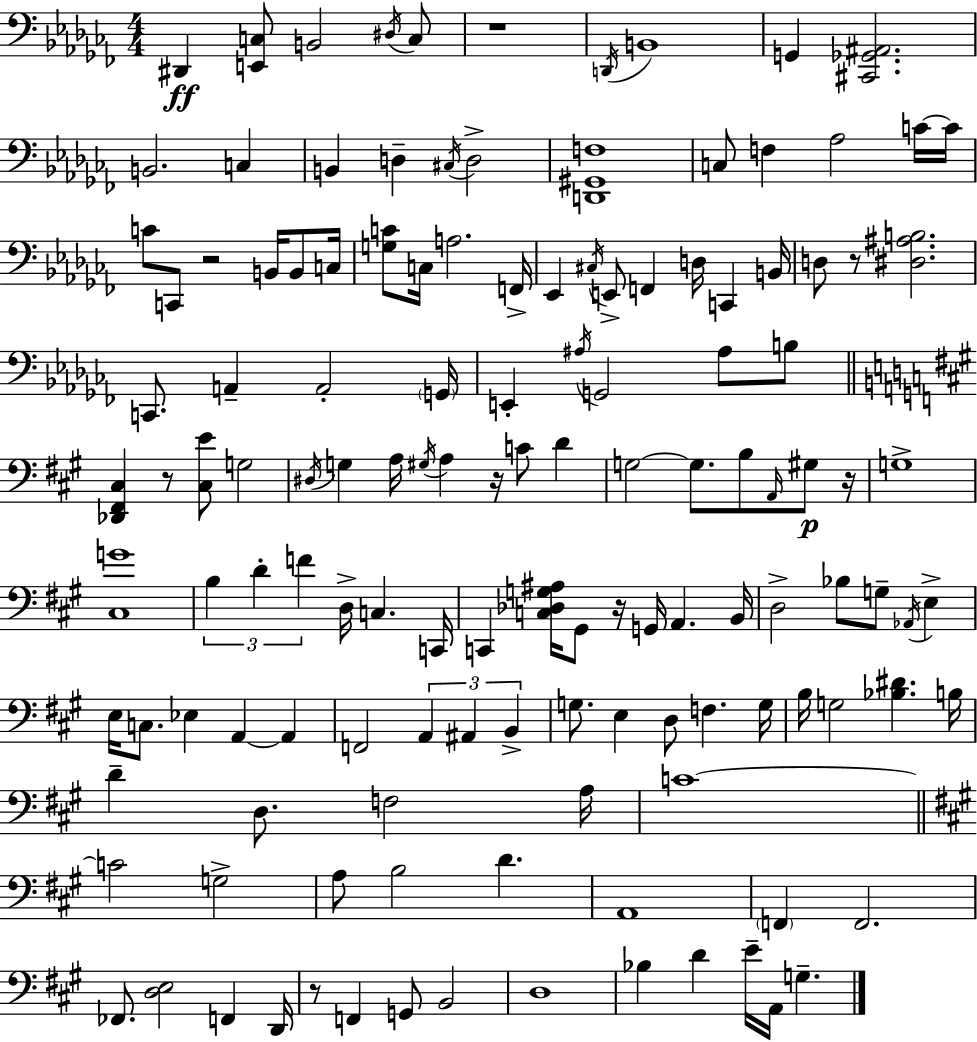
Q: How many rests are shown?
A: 8